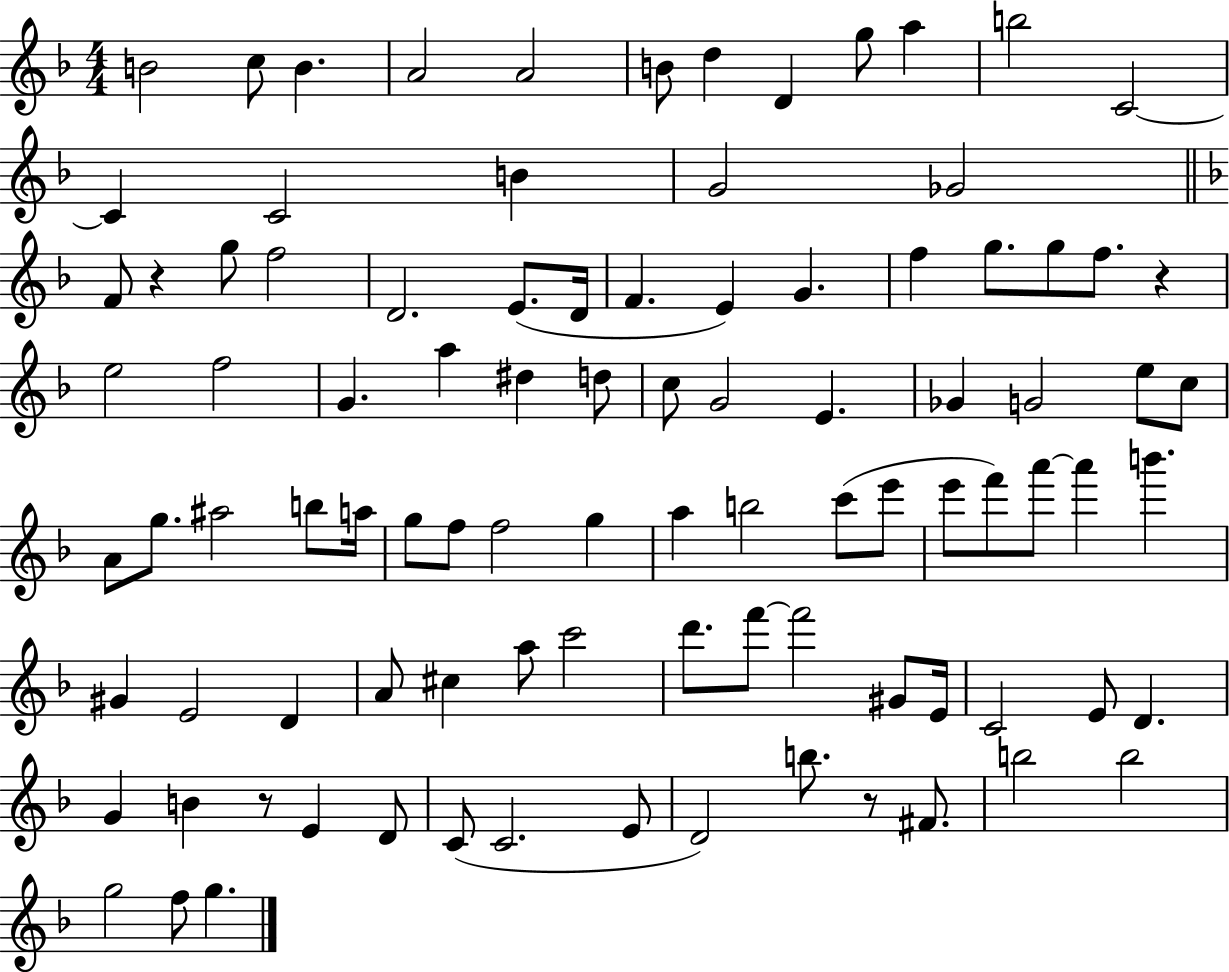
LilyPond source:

{
  \clef treble
  \numericTimeSignature
  \time 4/4
  \key f \major
  b'2 c''8 b'4. | a'2 a'2 | b'8 d''4 d'4 g''8 a''4 | b''2 c'2~ | \break c'4 c'2 b'4 | g'2 ges'2 | \bar "||" \break \key f \major f'8 r4 g''8 f''2 | d'2. e'8.( d'16 | f'4. e'4) g'4. | f''4 g''8. g''8 f''8. r4 | \break e''2 f''2 | g'4. a''4 dis''4 d''8 | c''8 g'2 e'4. | ges'4 g'2 e''8 c''8 | \break a'8 g''8. ais''2 b''8 a''16 | g''8 f''8 f''2 g''4 | a''4 b''2 c'''8( e'''8 | e'''8 f'''8) a'''8~ a'''4 b'''4. | \break gis'4 e'2 d'4 | a'8 cis''4 a''8 c'''2 | d'''8. f'''8~ f'''2 gis'8 e'16 | c'2 e'8 d'4. | \break g'4 b'4 r8 e'4 d'8 | c'8( c'2. e'8 | d'2) b''8. r8 fis'8. | b''2 b''2 | \break g''2 f''8 g''4. | \bar "|."
}